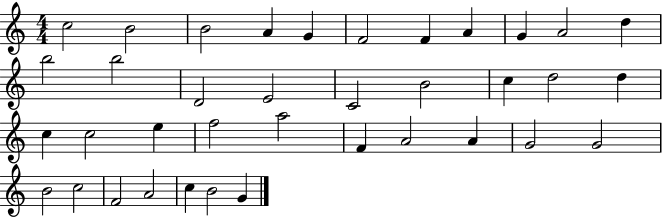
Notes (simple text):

C5/h B4/h B4/h A4/q G4/q F4/h F4/q A4/q G4/q A4/h D5/q B5/h B5/h D4/h E4/h C4/h B4/h C5/q D5/h D5/q C5/q C5/h E5/q F5/h A5/h F4/q A4/h A4/q G4/h G4/h B4/h C5/h F4/h A4/h C5/q B4/h G4/q